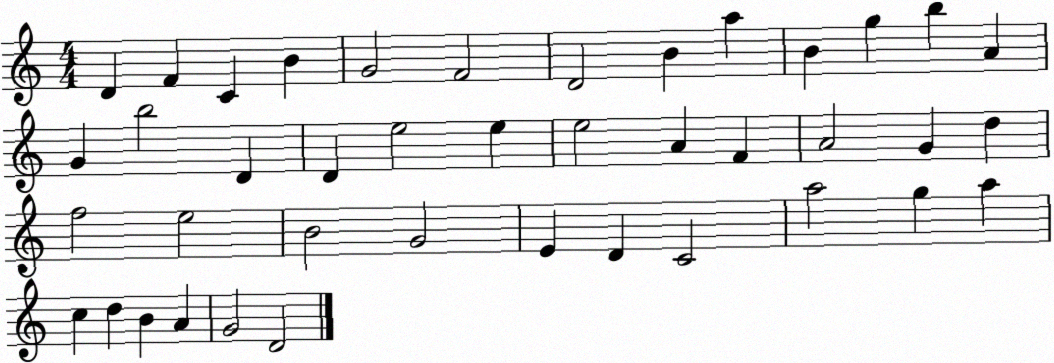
X:1
T:
M:4/4
L:1/8
K:C
D2 F2 C2 B2 | G4 F4 | D4 B2 a2 | B2 g2 b2 A2 |
G2 b4 D2 | D2 e4 e2 | e4 A2 F2 | A4 G2 d2 |
f4 e4 | B4 G4 | E2 D2 C4 | a4 g2 a2 |
c2 d2 B2 A2 | G4 D4 |]